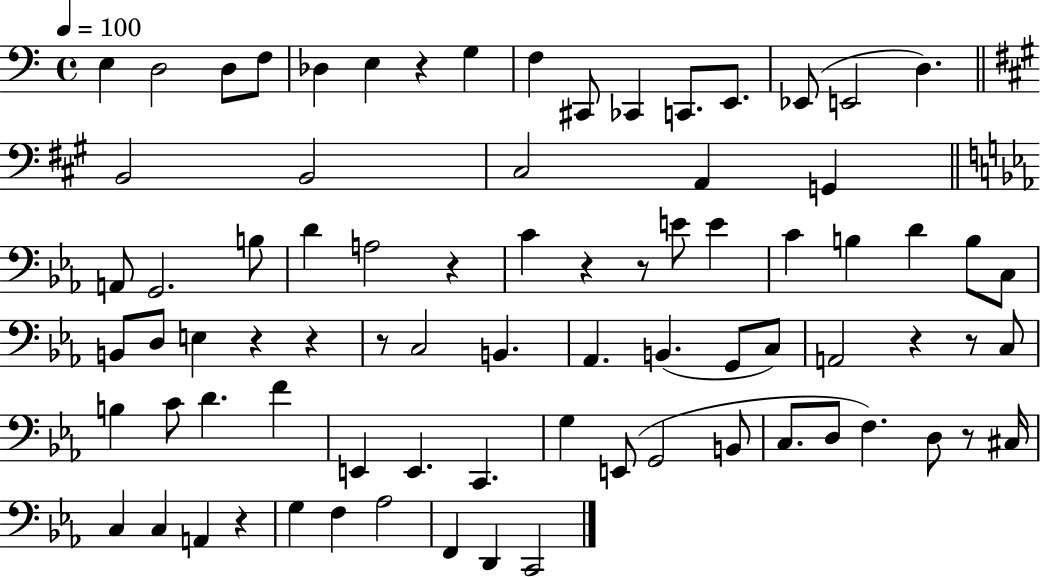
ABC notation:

X:1
T:
M:C
L:1/8
Q:1/4=100
K:C clef=bass
E,2 D,4 D, F, | _D,2 E,2 z2 G,2 | F,2 ^C,, _C,,2 =C,,3/2 E,,3/2 | (_E,, =E,,4 D,3) ||
K:A clef=bass
B,,4 B,,4 | C,4 A,,2 =G,,2 ||
K:Eb clef=bass
=A,, G,,6 =B, | D2 =A,4 z2 | C2 z2 z =E =E2 | C2 =B,2 D2 =B, C, |
=B,, D, =E,2 z2 z2 | z C,4 =B,,3 | A,,3 (=B,,3 G,, C,) | =A,,4 z2 z C, |
=B,2 C D3 F2 | =E,,2 =E,,3 C,,3 | G,2 (=E,, G,,4 =B,, | C,3/2 D, F,3) D, z ^C,/2 |
C,2 C,2 =A,,2 z2 | G,2 F,2 A,4 | F,,2 D,,2 C,,4 |]